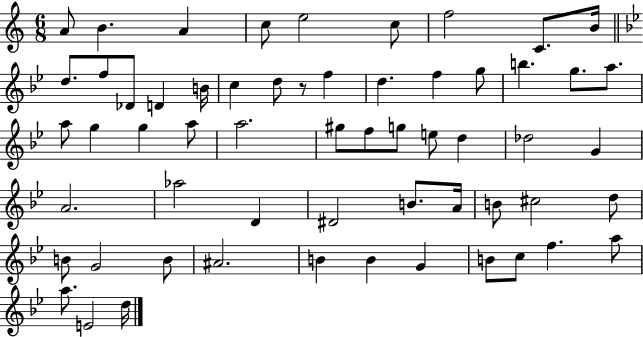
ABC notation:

X:1
T:
M:6/8
L:1/8
K:C
A B3 A2 | c e4 c | f4 C3/2 B/2 ||
K:Bb
d3/2 f _D =D2 =B/2 | c2 d z f2 | d3 f2 g | =b3 g3/2 a3/2 |
a g2 g2 a | a6 | ^g f =g =e d2 | _d4 G2 |
A6 | _a4 D2 | ^D4 =B3/2 A/2 | =B ^c4 d |
=B G4 =B | ^A6 | =B2 =B2 G2 | =B c f3 a |
a3/2 =E4 d/2 |]